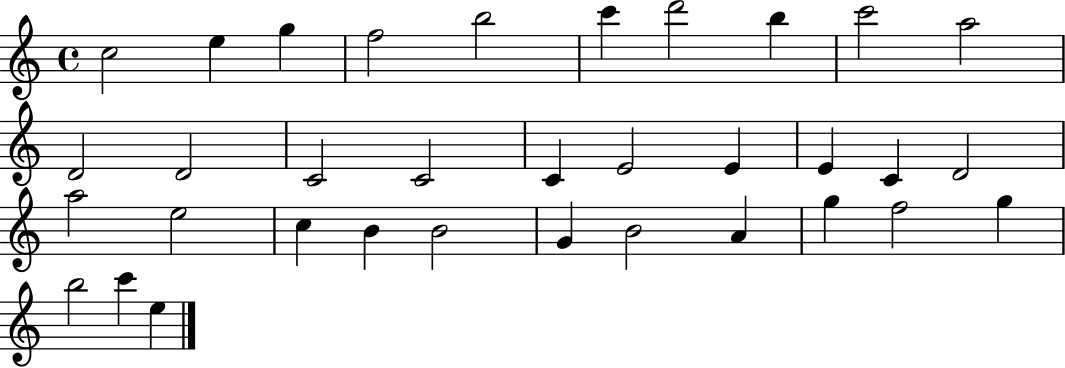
X:1
T:
M:C
L:1/8
K:C
c4 e2 g2 | f4 b4 | c'2 d'4 b2 | c'4 a4 |
D4 D4 | C4 C4 | C2 E4 E2 | E2 C2 D4 |
a4 e4 | c2 B2 B4 | G2 B4 A2 | g2 f4 g2 |
b4 c'2 e2 |]